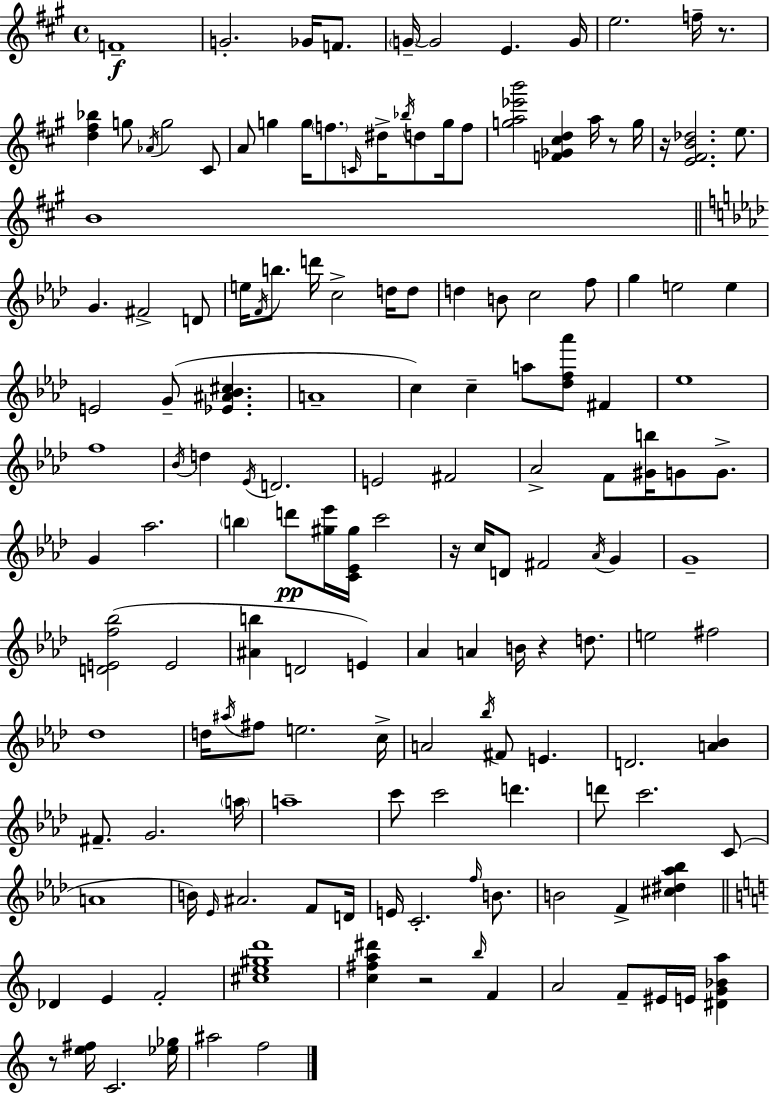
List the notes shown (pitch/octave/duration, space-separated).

F4/w G4/h. Gb4/s F4/e. G4/s G4/h E4/q. G4/s E5/h. F5/s R/e. [D5,F#5,Bb5]/q G5/e {Ab4/s} G5/h C#4/e A4/e G5/q G5/s F5/e. {C4/s} D#5/s {Bb5/s} D5/e G5/s F5/e [G5,A5,Eb6,B6]/h [F4,Gb4,C#5,D5]/q A5/s R/e G5/s R/s [E4,F#4,B4,Db5]/h. E5/e. B4/w G4/q. F#4/h D4/e E5/s {F4/s} B5/e. D6/s C5/h D5/s D5/e D5/q B4/e C5/h F5/e G5/q E5/h E5/q E4/h G4/e [Eb4,A#4,Bb4,C#5]/q. A4/w C5/q C5/q A5/e [Db5,F5,Ab6]/e F#4/q Eb5/w F5/w {Bb4/s} D5/q {Eb4/s} D4/h. E4/h F#4/h Ab4/h F4/e [G#4,B5]/s G4/e G4/e. G4/q Ab5/h. B5/q D6/e [G#5,Eb6]/s [C4,Eb4,G#5]/s C6/h R/s C5/s D4/e F#4/h {Ab4/s} G4/q G4/w [D4,E4,F5,Bb5]/h E4/h [A#4,B5]/q D4/h E4/q Ab4/q A4/q B4/s R/q D5/e. E5/h F#5/h Db5/w D5/s {A#5/s} F#5/e E5/h. C5/s A4/h {Bb5/s} F#4/e E4/q. D4/h. [A4,Bb4]/q F#4/e. G4/h. A5/s A5/w C6/e C6/h D6/q. D6/e C6/h. C4/e A4/w B4/s {Eb4/s} A#4/h. F4/e D4/s E4/s C4/h. {F5/s} B4/e. B4/h F4/q [C#5,D#5,Ab5,Bb5]/q Db4/q E4/q F4/h [C#5,E5,G#5,D6]/w [C5,F#5,A5,D#6]/q R/h {B5/s} F4/q A4/h F4/e E#4/s E4/s [D#4,G4,Bb4,A5]/q R/e [E5,F#5]/s C4/h. [Eb5,Gb5]/s A#5/h F5/h